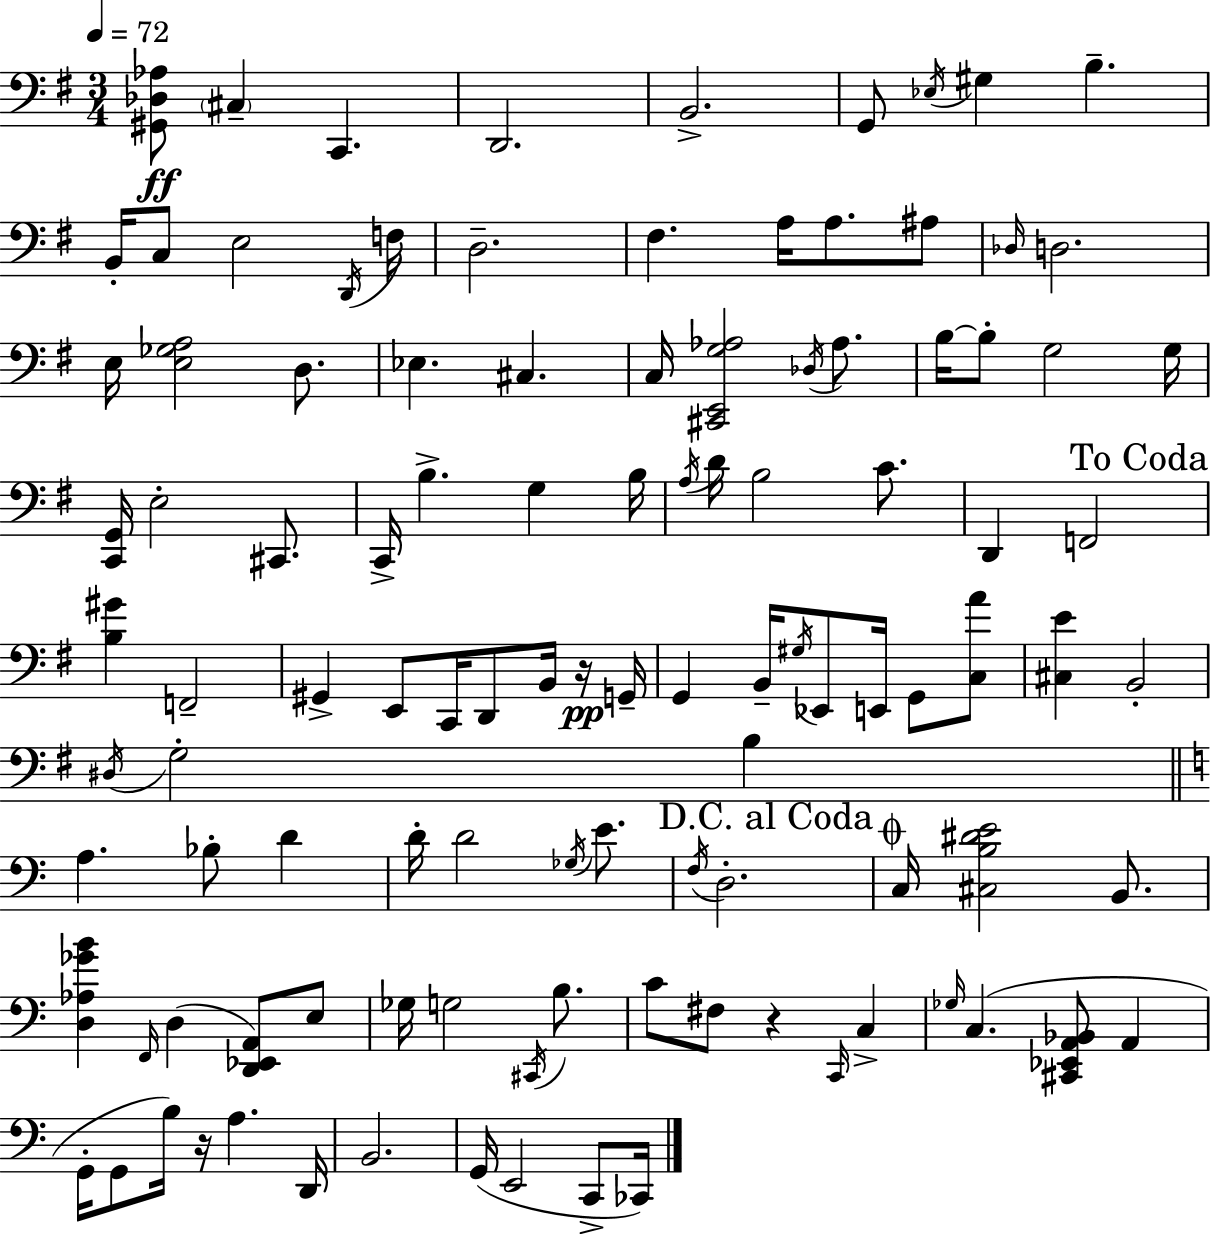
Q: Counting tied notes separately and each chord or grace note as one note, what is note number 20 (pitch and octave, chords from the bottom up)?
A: Db3